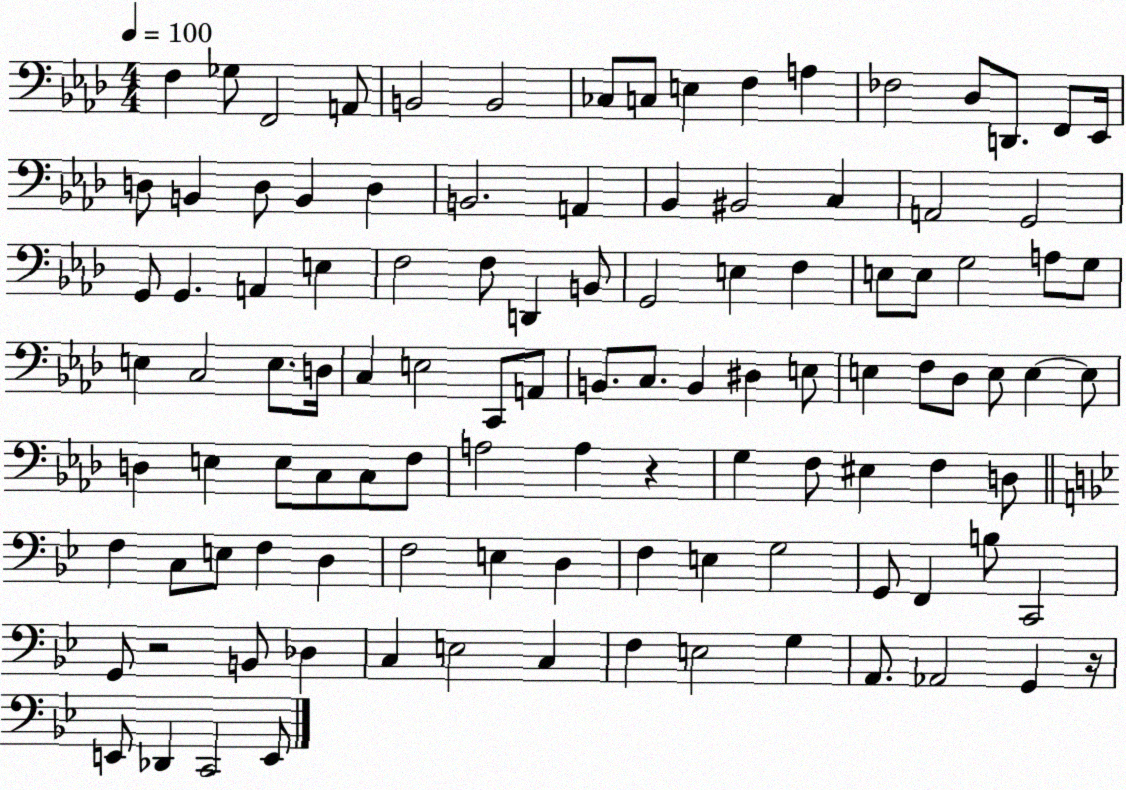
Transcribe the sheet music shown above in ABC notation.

X:1
T:
M:4/4
L:1/8
Q:1/4=100
K:Ab clef=bass
F,2 _G, F,,4 =A,, | =B,,4 =B,,4 | _C, =C, =E,2 F,2 =A,2 | _F,4 D, =D,,3/2 =F,, E,,/2 |
=D, =B,,2 =D, =B,,2 =D,2 | =B,,6 =A,,2 | B,,2 ^B,,4 C,2 | =A,,4 G,,4 |
G,, G,,3 =A,,2 =E,2 | F,4 F, =D,,2 =B,, | G,,4 =E,2 F,2 | =E, =E, G,4 =A, G, |
=E,2 C,4 =E,3/2 =D,/2 | C,2 =E,4 C,, =A,, | =B,,3/2 C,3/2 =B,,2 ^D,2 =E, | =E,2 F, D, =E, =E,2- =E, |
=D,2 =E,2 =E, C, C, F, | =A,4 =A,2 z2 | G,2 F, ^E,2 F,2 =D, ||
K:Bb clef=bass
F,2 C, =E, F,2 D,2 | F,4 =E,2 D,2 | F,2 =E,2 G,4 | G,, F,,2 =B, C,,4 |
G,, z4 =B,, _D,2 | C,2 =E,4 C,2 | F,2 =E,4 G,2 | A,,3/2 _A,,4 G,,2 z/2 |
=E,, _D,,2 C,,4 =E,, |]